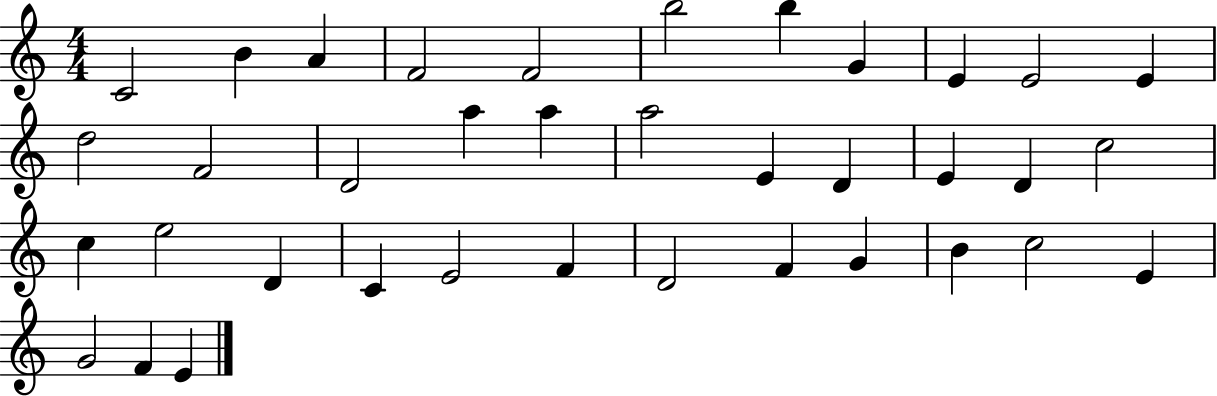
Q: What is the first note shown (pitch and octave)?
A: C4